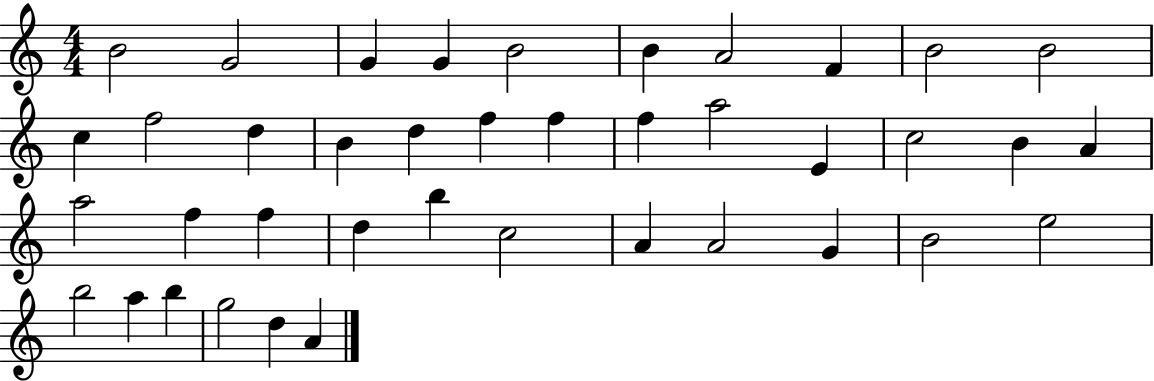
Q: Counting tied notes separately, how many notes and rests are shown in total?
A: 40